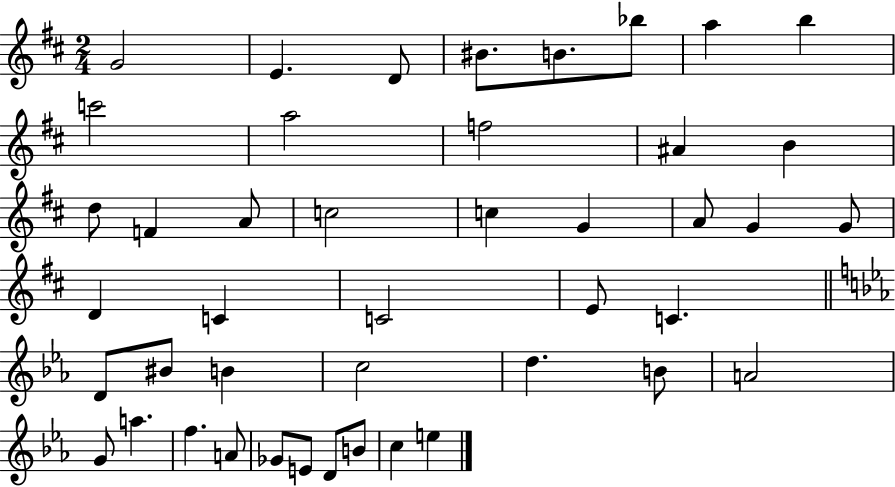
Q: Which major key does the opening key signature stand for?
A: D major